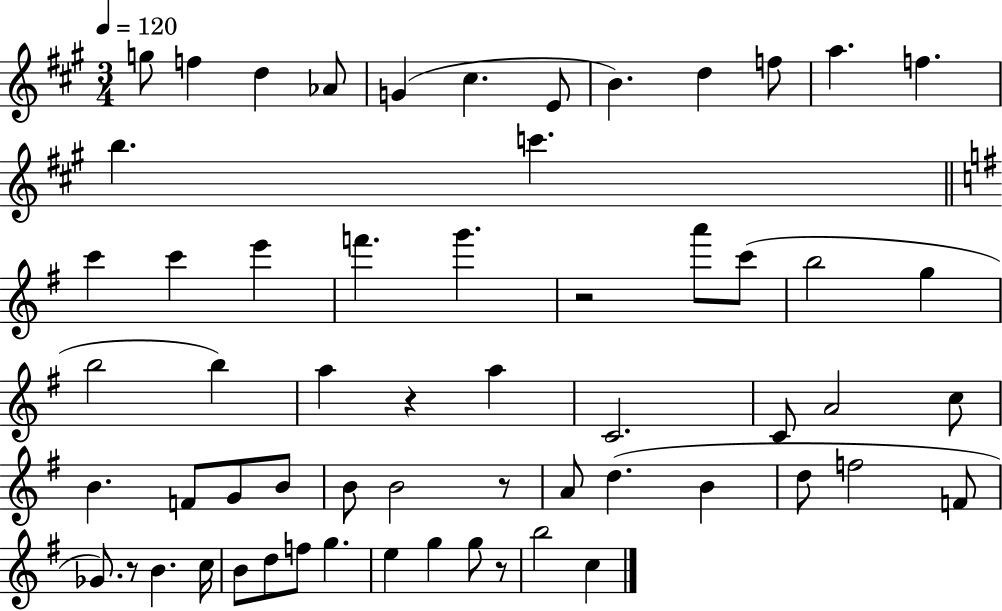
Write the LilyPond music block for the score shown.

{
  \clef treble
  \numericTimeSignature
  \time 3/4
  \key a \major
  \tempo 4 = 120
  g''8 f''4 d''4 aes'8 | g'4( cis''4. e'8 | b'4.) d''4 f''8 | a''4. f''4. | \break b''4. c'''4. | \bar "||" \break \key g \major c'''4 c'''4 e'''4 | f'''4. g'''4. | r2 a'''8 c'''8( | b''2 g''4 | \break b''2 b''4) | a''4 r4 a''4 | c'2. | c'8 a'2 c''8 | \break b'4. f'8 g'8 b'8 | b'8 b'2 r8 | a'8 d''4.( b'4 | d''8 f''2 f'8 | \break ges'8.) r8 b'4. c''16 | b'8 d''8 f''8 g''4. | e''4 g''4 g''8 r8 | b''2 c''4 | \break \bar "|."
}